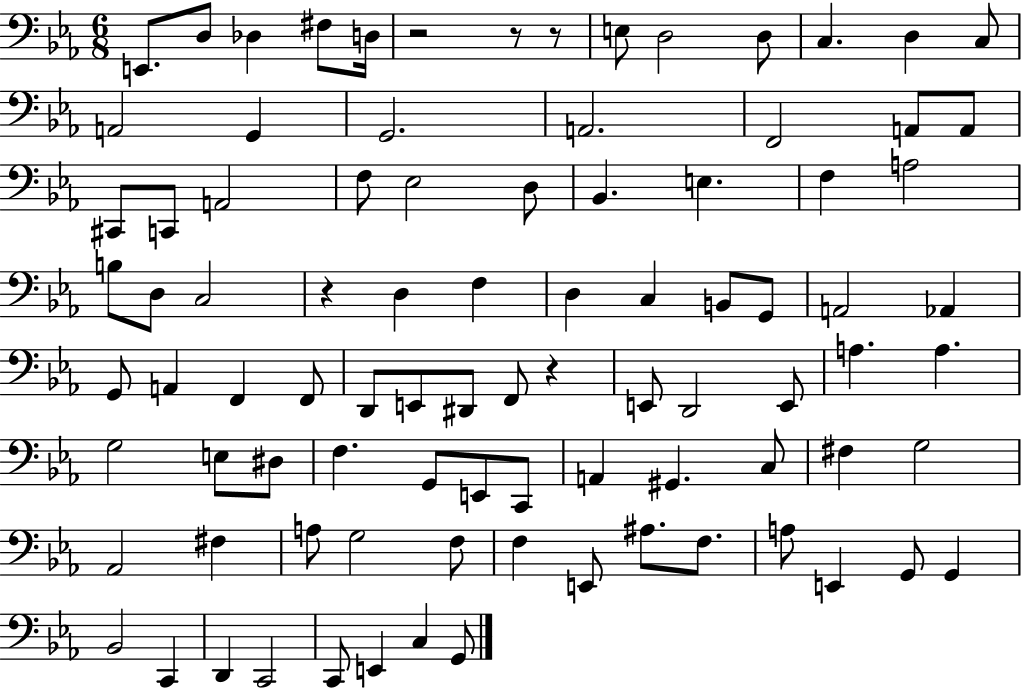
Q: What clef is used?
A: bass